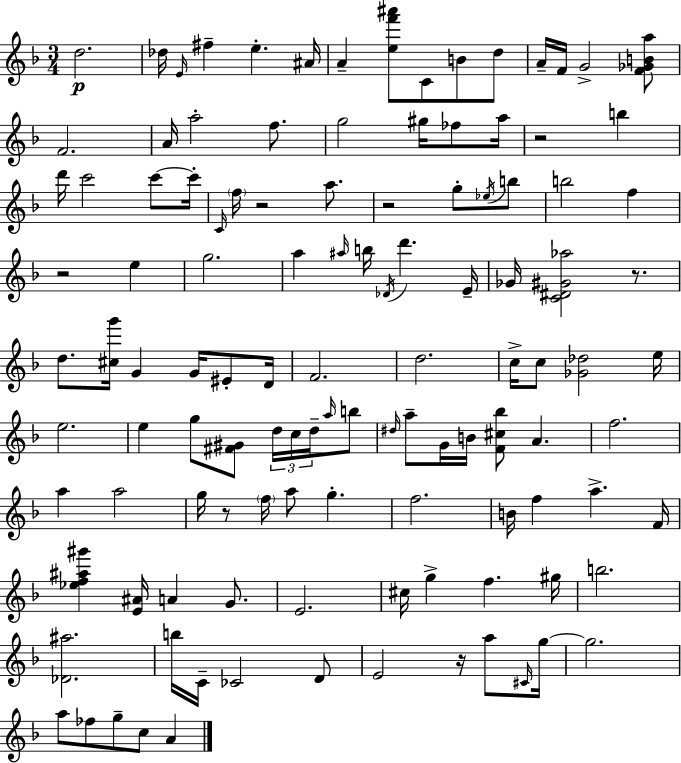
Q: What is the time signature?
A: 3/4